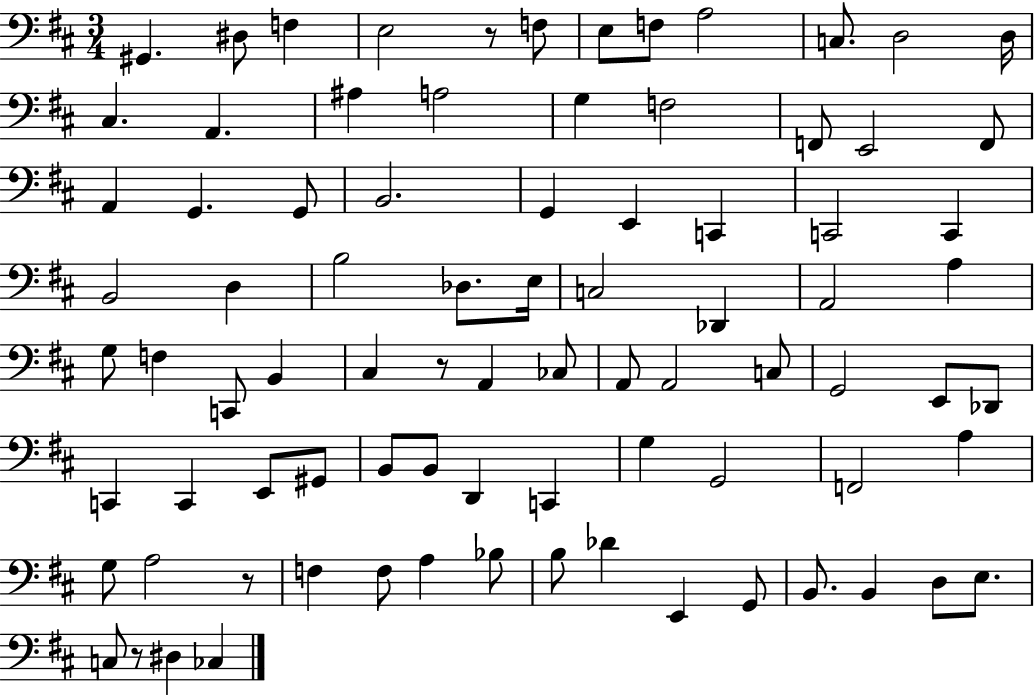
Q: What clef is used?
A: bass